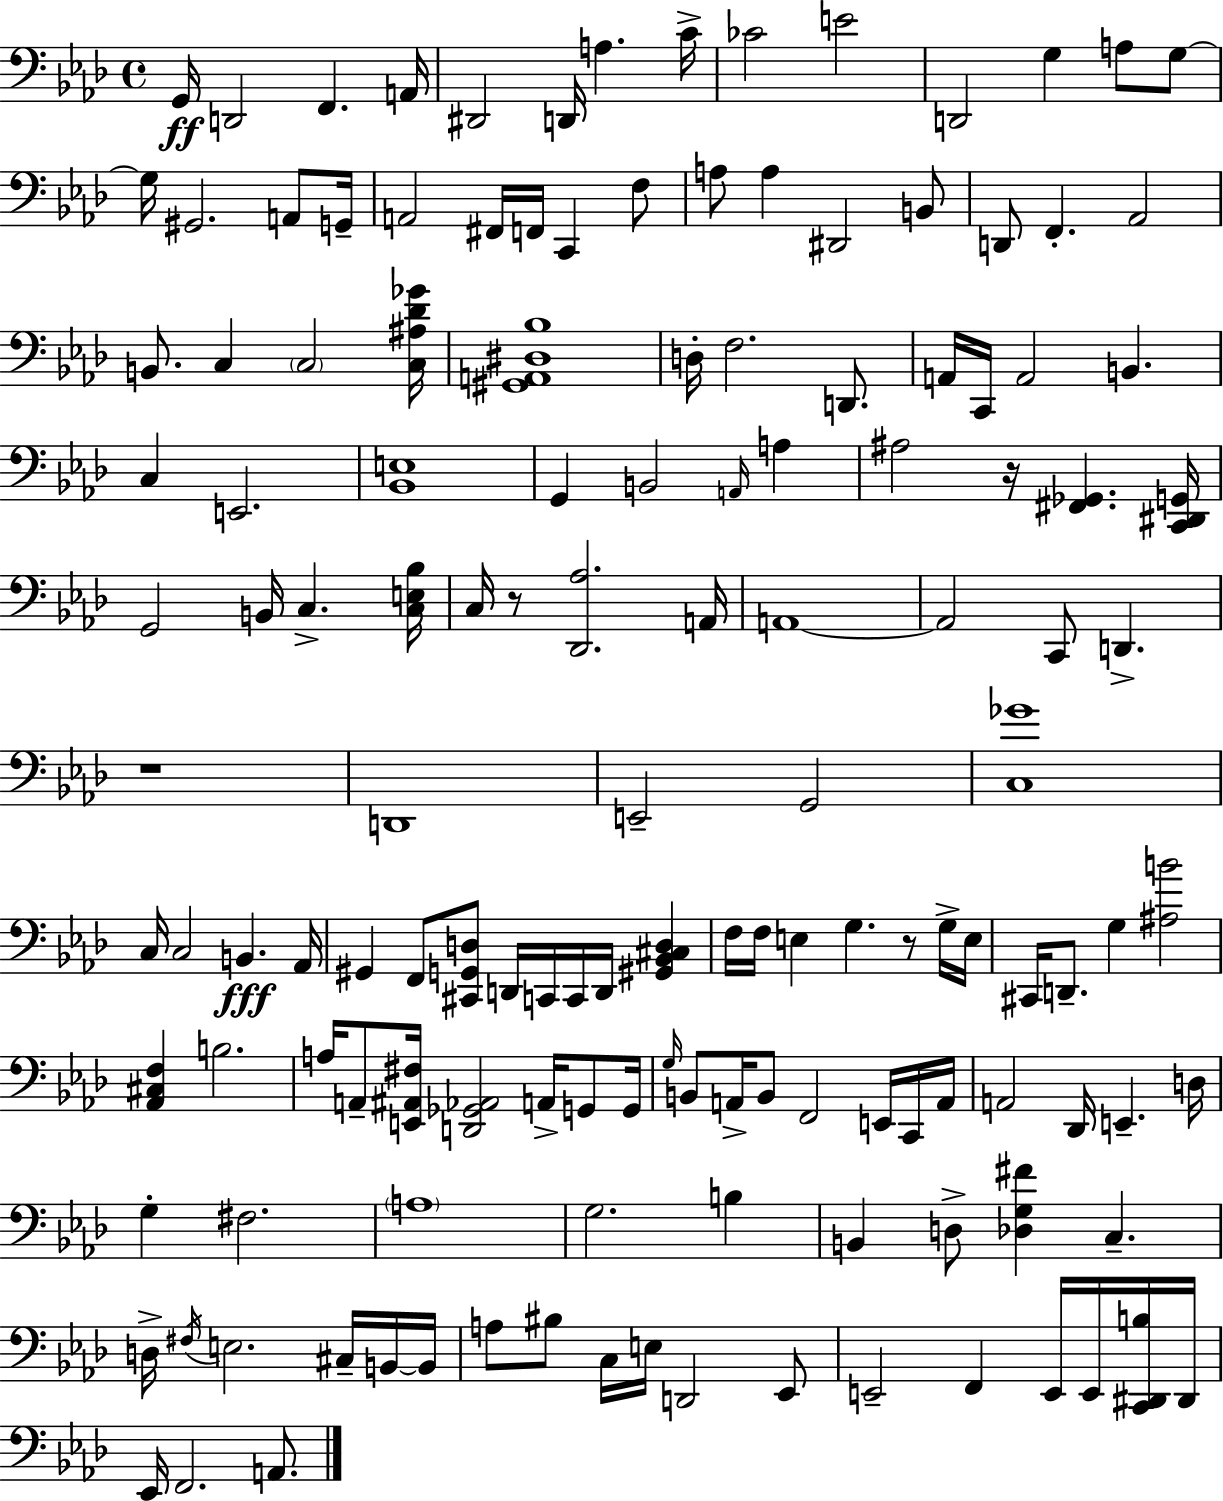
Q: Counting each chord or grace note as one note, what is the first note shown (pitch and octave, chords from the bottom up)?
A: G2